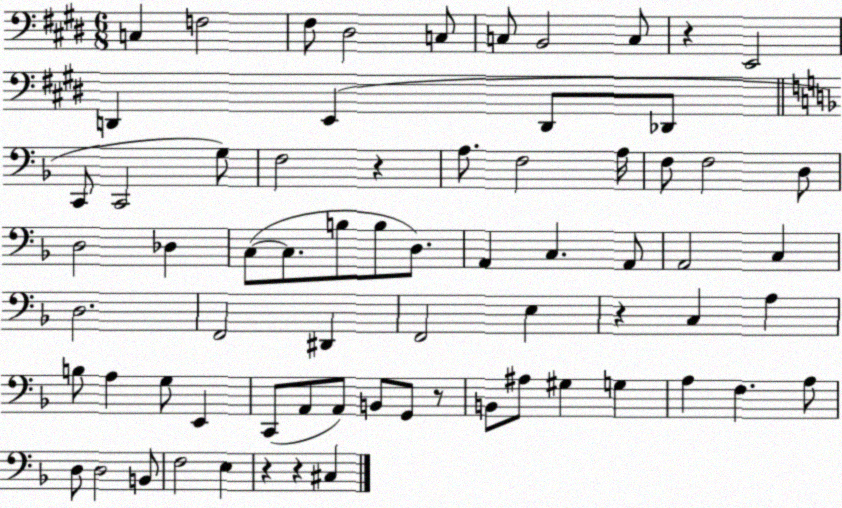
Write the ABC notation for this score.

X:1
T:
M:6/8
L:1/8
K:E clef=bass
=C,2 =F,4 | F, D,4 =C, | =C, B,,4 =C, | z2 E,,4 |
=D,,2 (E,,2 =D,, _D,, ||
K:Dm clef=bass
C,, C,,4 G,) | F,4 z2 | A,3/2 F,4 A,/2 | F, F,4 D, |
D,4 _D,2 | (C,- C,3/2 =B, =B, D,3/2) | A,,2 C,3 A,, | A,,4 C,2 |
D,6 | F,,4 ^D,,2 | F,,4 E,2 | z2 C,2 A,2 |
=B, A,2 G, E,,2 | (C,, A,, A,,) =B,, G,, z | =B,, ^A, ^G,2 =G,2 | A,2 F,3 A, |
D, D,4 =B,, | F,4 E,2 | z2 z2 ^C,2 |]